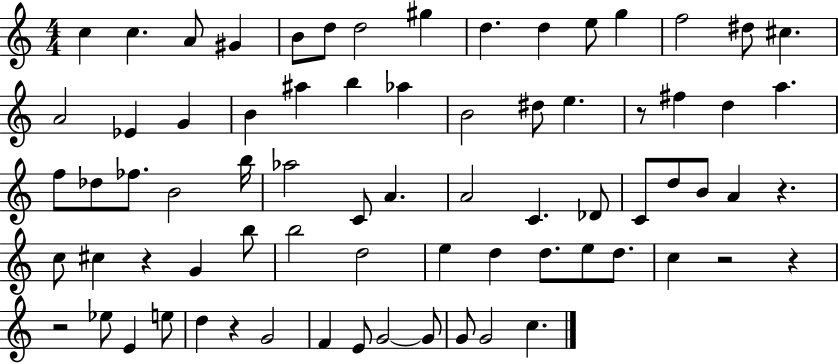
{
  \clef treble
  \numericTimeSignature
  \time 4/4
  \key c \major
  c''4 c''4. a'8 gis'4 | b'8 d''8 d''2 gis''4 | d''4. d''4 e''8 g''4 | f''2 dis''8 cis''4. | \break a'2 ees'4 g'4 | b'4 ais''4 b''4 aes''4 | b'2 dis''8 e''4. | r8 fis''4 d''4 a''4. | \break f''8 des''8 fes''8. b'2 b''16 | aes''2 c'8 a'4. | a'2 c'4. des'8 | c'8 d''8 b'8 a'4 r4. | \break c''8 cis''4 r4 g'4 b''8 | b''2 d''2 | e''4 d''4 d''8. e''8 d''8. | c''4 r2 r4 | \break r2 ees''8 e'4 e''8 | d''4 r4 g'2 | f'4 e'8 g'2~ g'8 | g'8 g'2 c''4. | \break \bar "|."
}